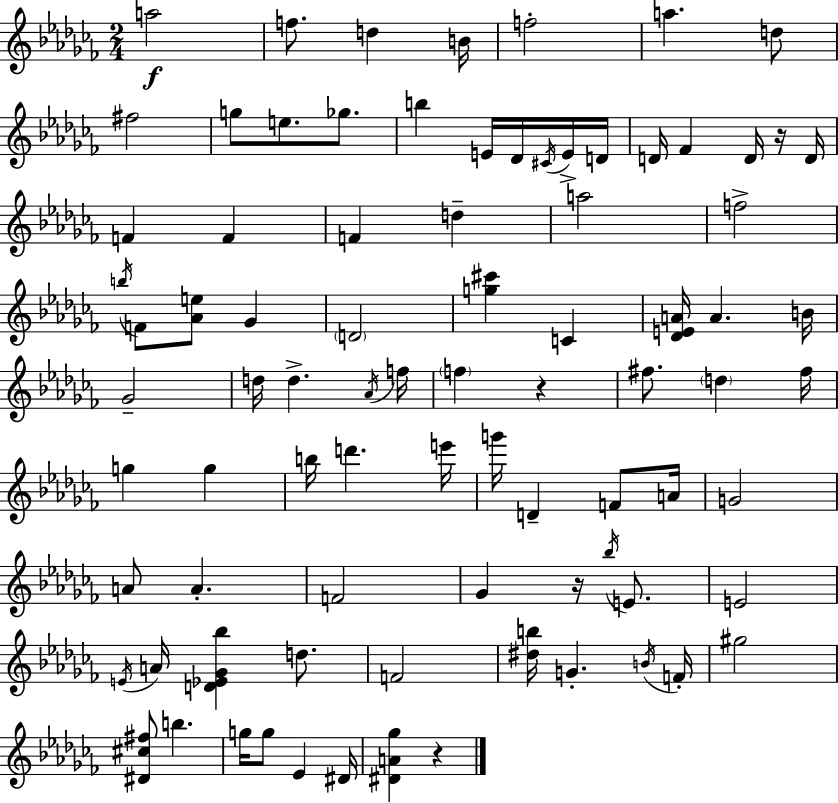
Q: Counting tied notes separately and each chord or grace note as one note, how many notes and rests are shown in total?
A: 84